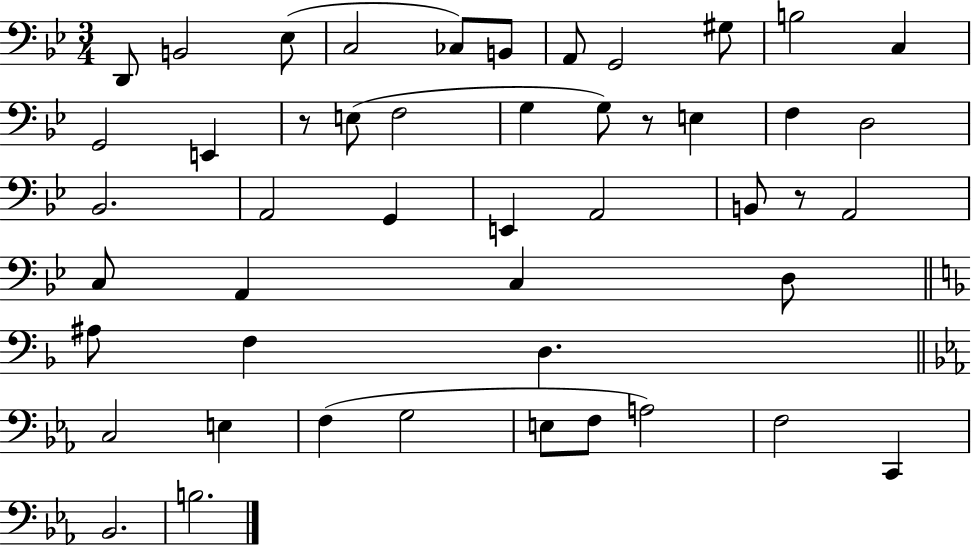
D2/e B2/h Eb3/e C3/h Cb3/e B2/e A2/e G2/h G#3/e B3/h C3/q G2/h E2/q R/e E3/e F3/h G3/q G3/e R/e E3/q F3/q D3/h Bb2/h. A2/h G2/q E2/q A2/h B2/e R/e A2/h C3/e A2/q C3/q D3/e A#3/e F3/q D3/q. C3/h E3/q F3/q G3/h E3/e F3/e A3/h F3/h C2/q Bb2/h. B3/h.